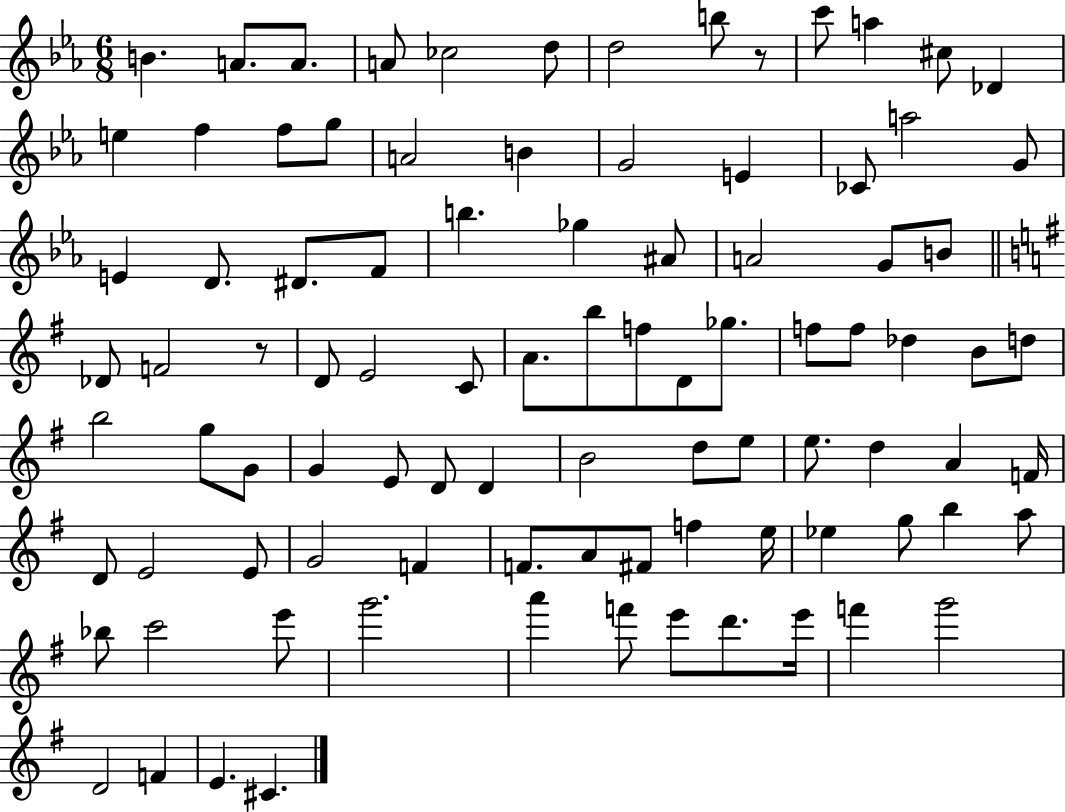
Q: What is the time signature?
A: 6/8